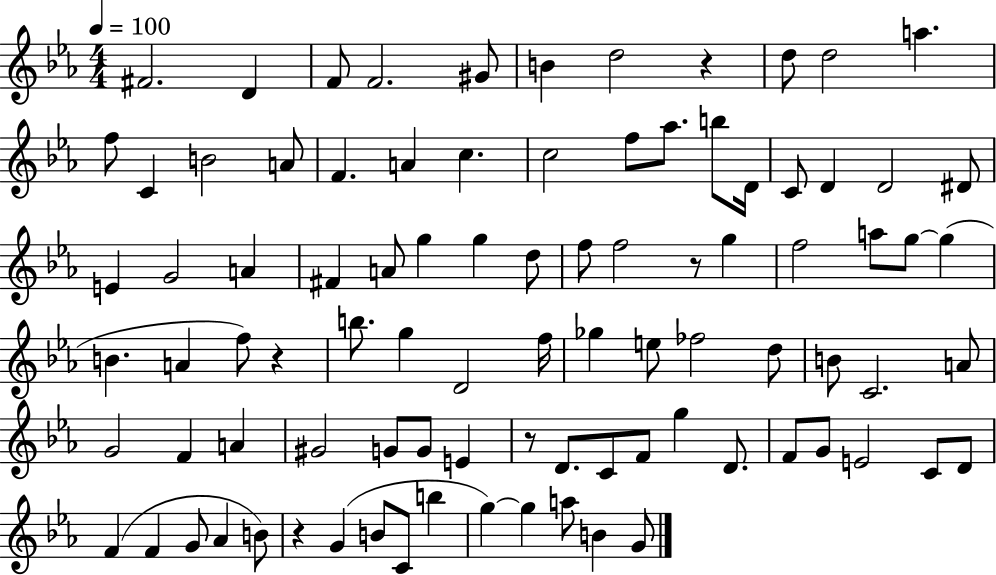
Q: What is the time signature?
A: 4/4